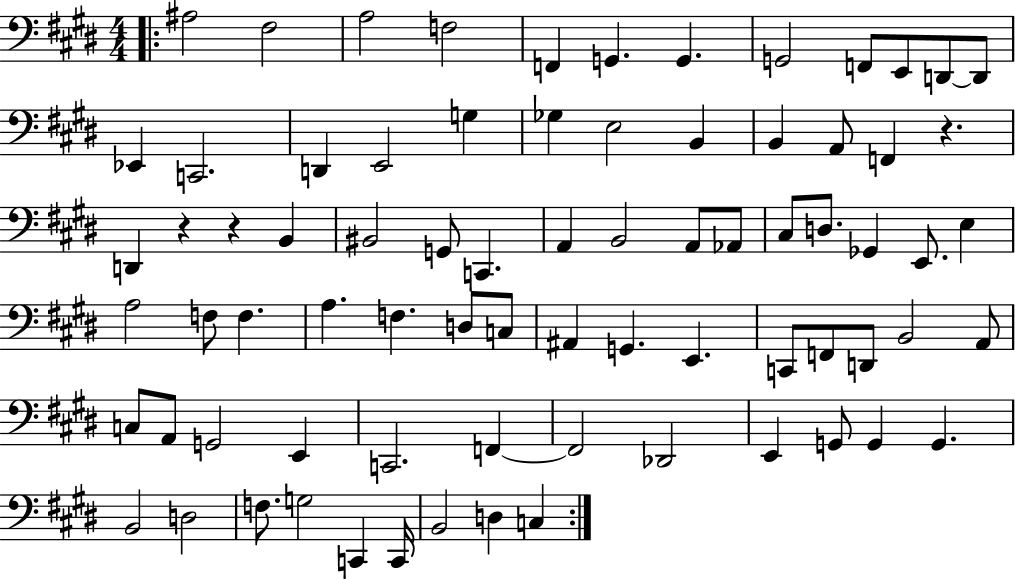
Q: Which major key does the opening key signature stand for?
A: E major